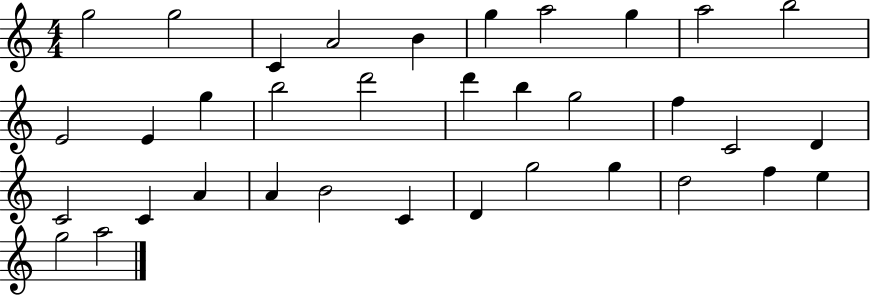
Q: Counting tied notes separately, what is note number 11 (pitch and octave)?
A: E4